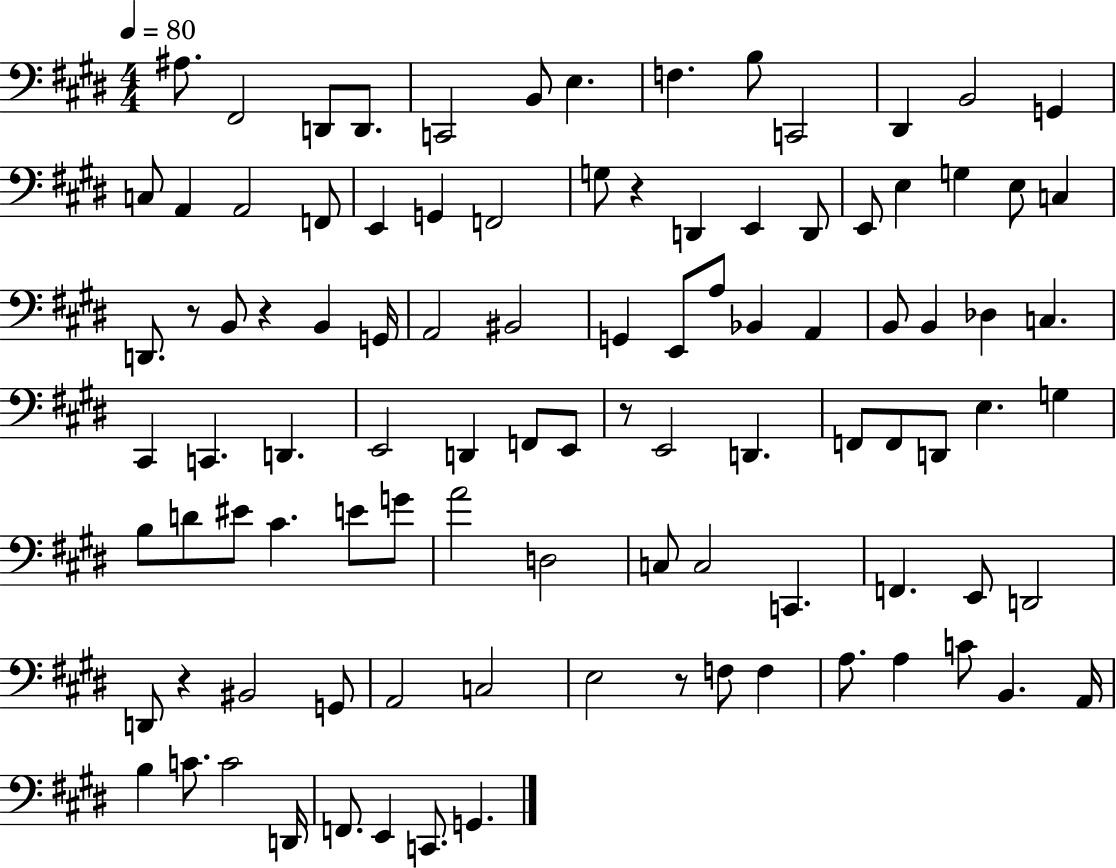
A#3/e. F#2/h D2/e D2/e. C2/h B2/e E3/q. F3/q. B3/e C2/h D#2/q B2/h G2/q C3/e A2/q A2/h F2/e E2/q G2/q F2/h G3/e R/q D2/q E2/q D2/e E2/e E3/q G3/q E3/e C3/q D2/e. R/e B2/e R/q B2/q G2/s A2/h B#2/h G2/q E2/e A3/e Bb2/q A2/q B2/e B2/q Db3/q C3/q. C#2/q C2/q. D2/q. E2/h D2/q F2/e E2/e R/e E2/h D2/q. F2/e F2/e D2/e E3/q. G3/q B3/e D4/e E#4/e C#4/q. E4/e G4/e A4/h D3/h C3/e C3/h C2/q. F2/q. E2/e D2/h D2/e R/q B#2/h G2/e A2/h C3/h E3/h R/e F3/e F3/q A3/e. A3/q C4/e B2/q. A2/s B3/q C4/e. C4/h D2/s F2/e. E2/q C2/e. G2/q.